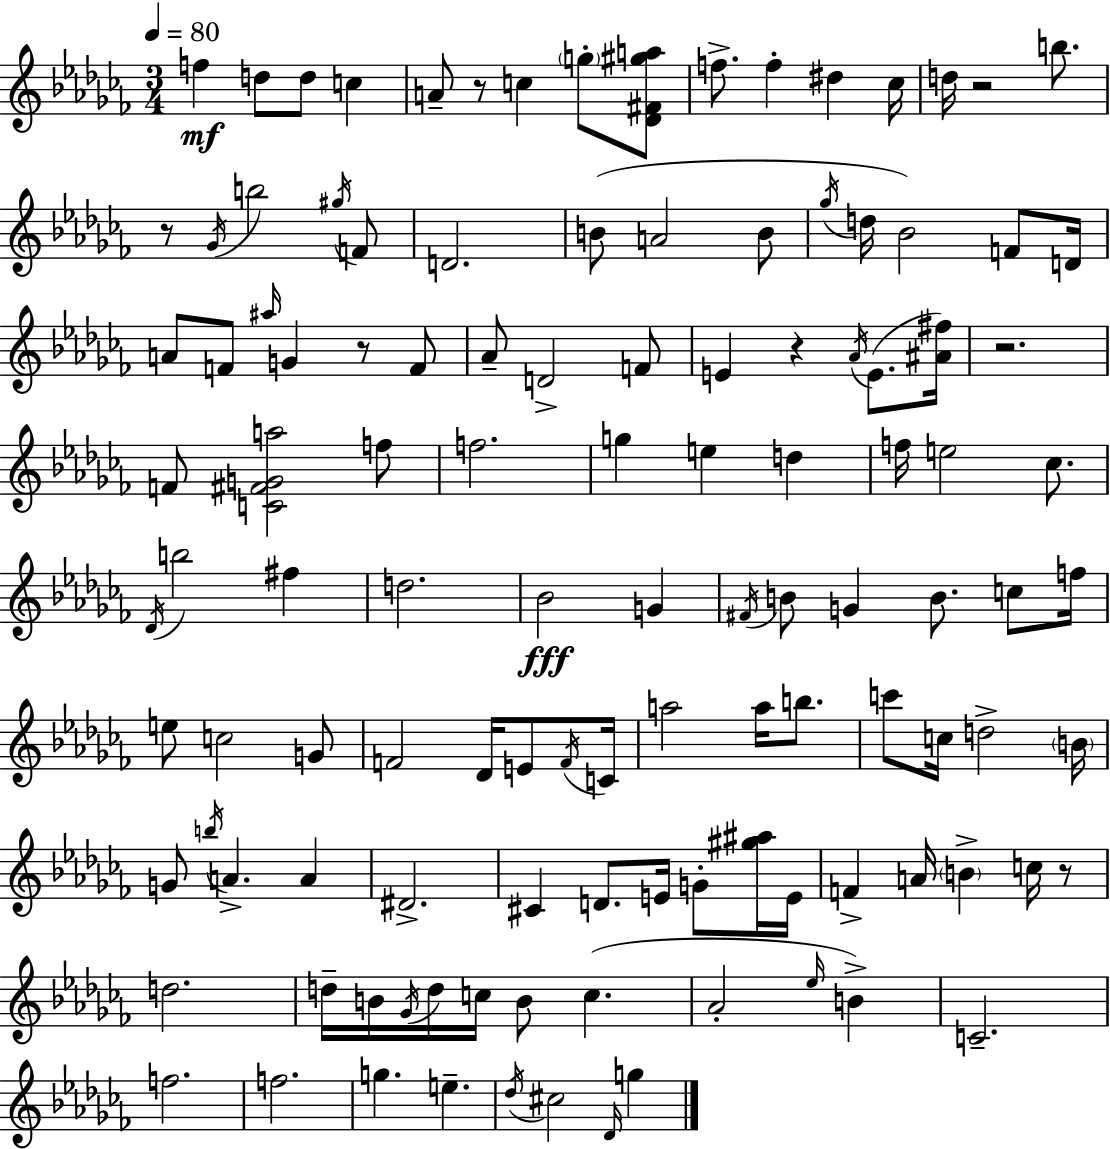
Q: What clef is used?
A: treble